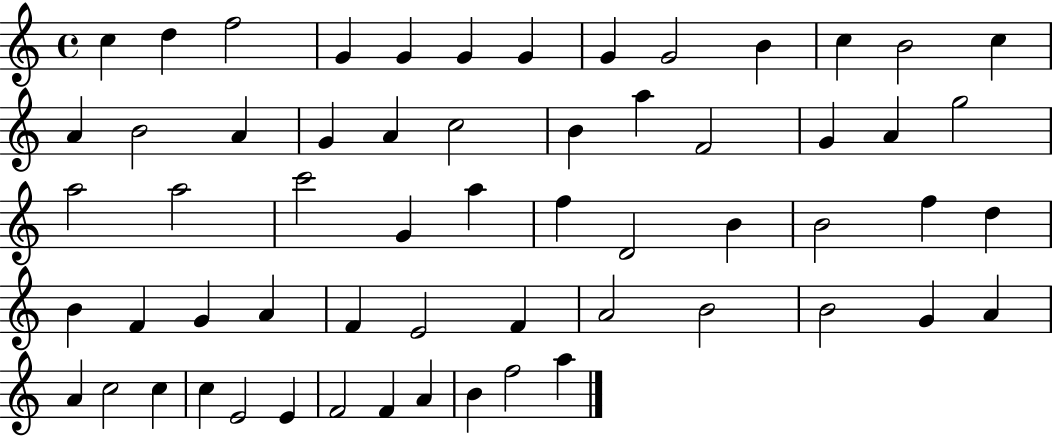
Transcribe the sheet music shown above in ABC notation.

X:1
T:
M:C
L:1/8
K:C
c2 d2 f4 | G2 G2 G2 G2 | G2 G4 B2 | c2 B4 c2 |
A2 B4 A2 | G2 A2 c4 | B2 a2 F4 | G2 A2 g4 |
a4 a4 | c'4 G2 a2 | f2 D4 B2 | B4 f2 d2 |
B2 F2 G2 A2 | F2 E4 F2 | A4 B4 | B4 G2 A2 |
A2 c4 c2 | c2 E4 E2 | F4 F2 A2 | B2 f4 a2 |]